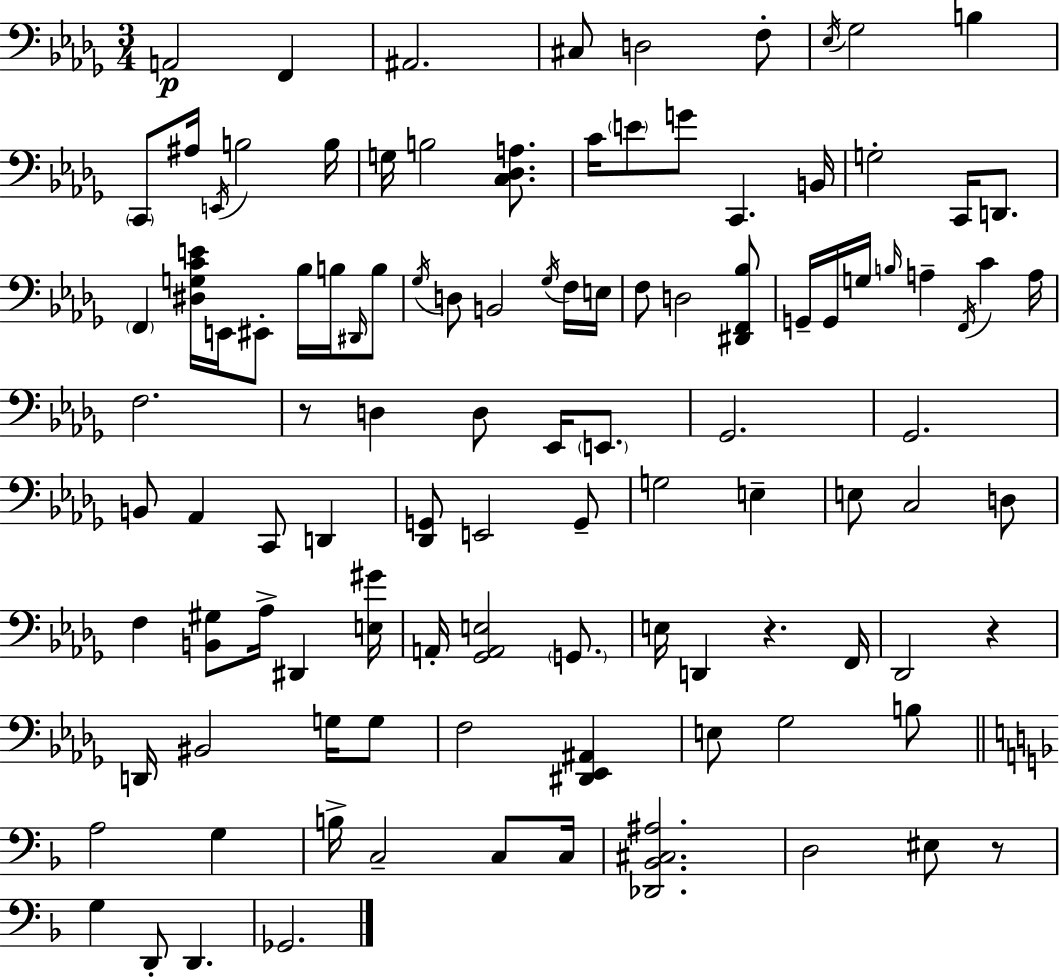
A2/h F2/q A#2/h. C#3/e D3/h F3/e {Eb3/s} Gb3/h B3/q C2/e A#3/s {E2/s} B3/h B3/s G3/s B3/h [C3,Db3,A3]/e. C4/s E4/e G4/e C2/q. B2/s G3/h C2/s D2/e. F2/q [D#3,G3,C4,E4]/s E2/s E#2/e Bb3/s B3/s {D#2/s} B3/e {Gb3/s} D3/e B2/h {Gb3/s} F3/s E3/s F3/e D3/h [D#2,F2,Bb3]/e G2/s G2/s G3/s {B3/s} A3/q {F2/s} C4/q A3/s F3/h. R/e D3/q D3/e Eb2/s E2/e. Gb2/h. Gb2/h. B2/e Ab2/q C2/e D2/q [Db2,G2]/e E2/h G2/e G3/h E3/q E3/e C3/h D3/e F3/q [B2,G#3]/e Ab3/s D#2/q [E3,G#4]/s A2/s [Gb2,A2,E3]/h G2/e. E3/s D2/q R/q. F2/s Db2/h R/q D2/s B#2/h G3/s G3/e F3/h [D#2,Eb2,A#2]/q E3/e Gb3/h B3/e A3/h G3/q B3/s C3/h C3/e C3/s [Db2,Bb2,C#3,A#3]/h. D3/h E#3/e R/e G3/q D2/e D2/q. Gb2/h.